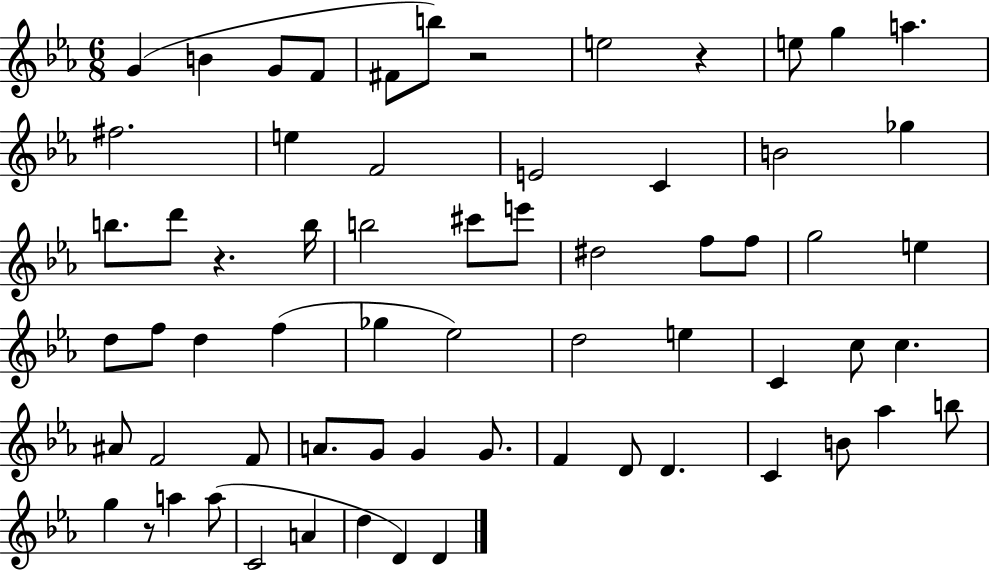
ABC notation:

X:1
T:
M:6/8
L:1/8
K:Eb
(G2 =B2 G F | ^F =b) z4 | =e4 z2 | =e g2 =a3 |
^f6 | =e2 F4 | =E4 C2 | =B4 _g2 |
=b3/2 d' z3 =b/2 | =b4 ^c' =e' | ^d4 f f | g4 =e2 |
d f d2 (f2 | _g2 e4) | d4 =e2 | C2 c c3 |
^A F4 F | =A3/2 G G2 G3/2 | F2 D D3 | C2 =B a2 =b |
g2 z =a2 (=a | C4 =A2 | d2 D2) D2 |]